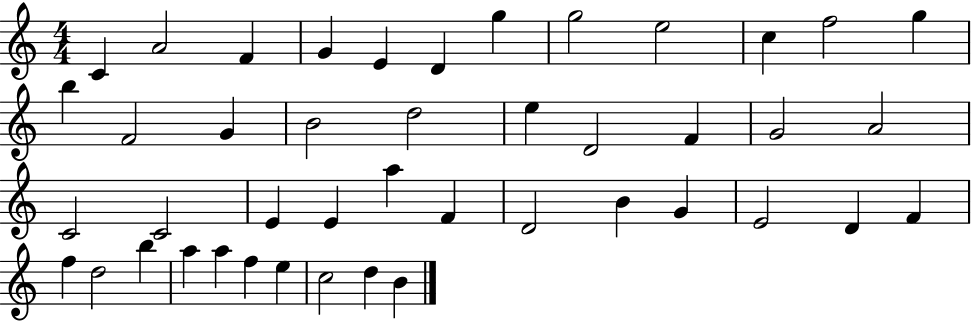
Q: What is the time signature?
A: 4/4